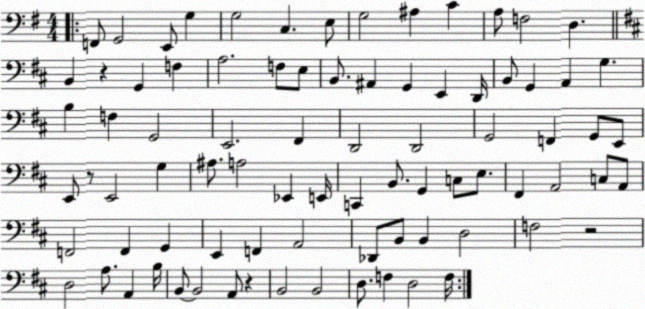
X:1
T:
M:4/4
L:1/8
K:G clef=bass
|: =F,, G,,4 E,, G,2 | G,4 C,3 E, | G,4 ^A,2 C2 | A, =F,4 D,3 ||
K:Bm clef=bass
B,,2 z2 G,,2 =F,2 | A,6 =F, E, | B,,3/2 ^A,,2 G,,2 E,,2 D,,/2 | B,, G,,2 A,,2 G,3 |
B,2 =F,2 G,,4 | E,,6 F,,2 | D,,4 D,,4 | G,,4 =F,,2 G,, E,, |
E,, z E,,4 G,2 | ^A,3/2 =A,4 _E,,2 =E,,/2 | =C,,2 B,,3/2 G,,2 =C, E,3/2 | F,,2 A,,4 =C, A,, |
=F,,4 =F,,2 G,,2 | E,,2 =F,,2 A,,4 | _D,, B,, B,,2 =D,4 | =F,4 z4 |
D,4 A,3/2 A,,2 B,/2 | B,,- B,,4 A,, z2 | B,,4 B,,4 | D,3/2 =F,2 D,4 =F,/2 :|